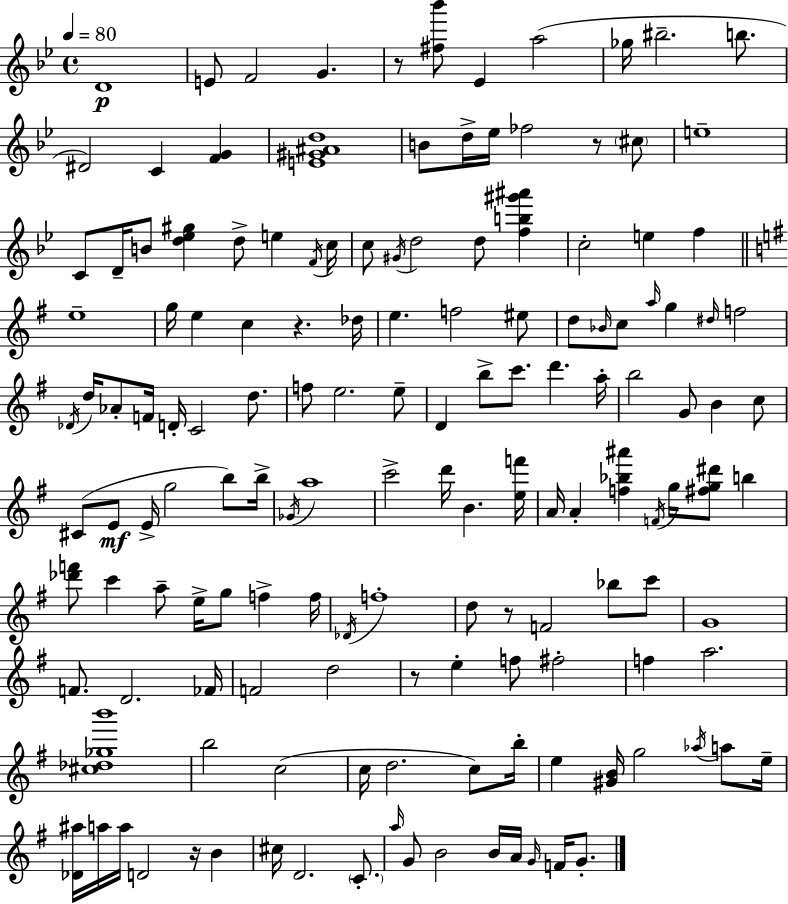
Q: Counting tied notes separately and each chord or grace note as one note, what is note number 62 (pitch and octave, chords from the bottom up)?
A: D4